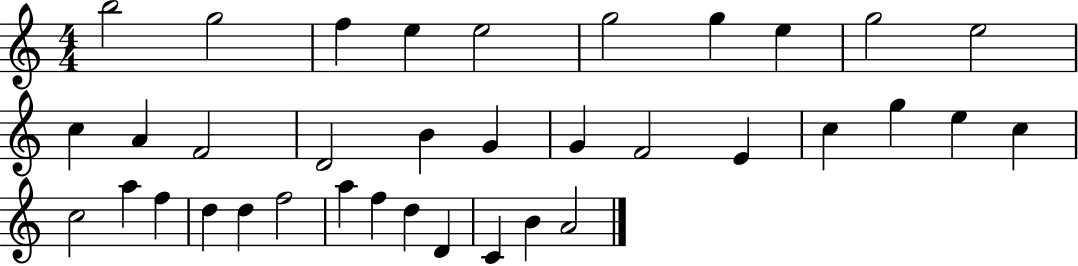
B5/h G5/h F5/q E5/q E5/h G5/h G5/q E5/q G5/h E5/h C5/q A4/q F4/h D4/h B4/q G4/q G4/q F4/h E4/q C5/q G5/q E5/q C5/q C5/h A5/q F5/q D5/q D5/q F5/h A5/q F5/q D5/q D4/q C4/q B4/q A4/h